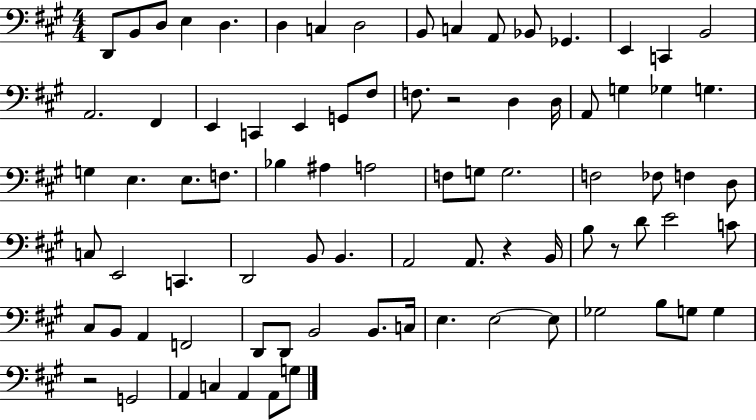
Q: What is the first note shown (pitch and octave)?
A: D2